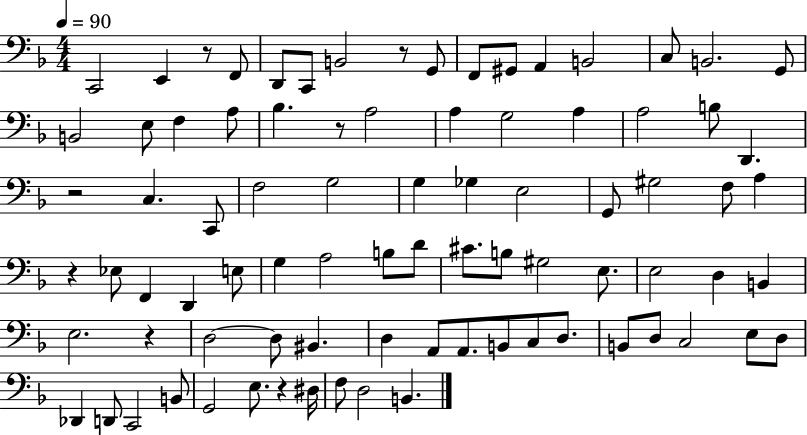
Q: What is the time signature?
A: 4/4